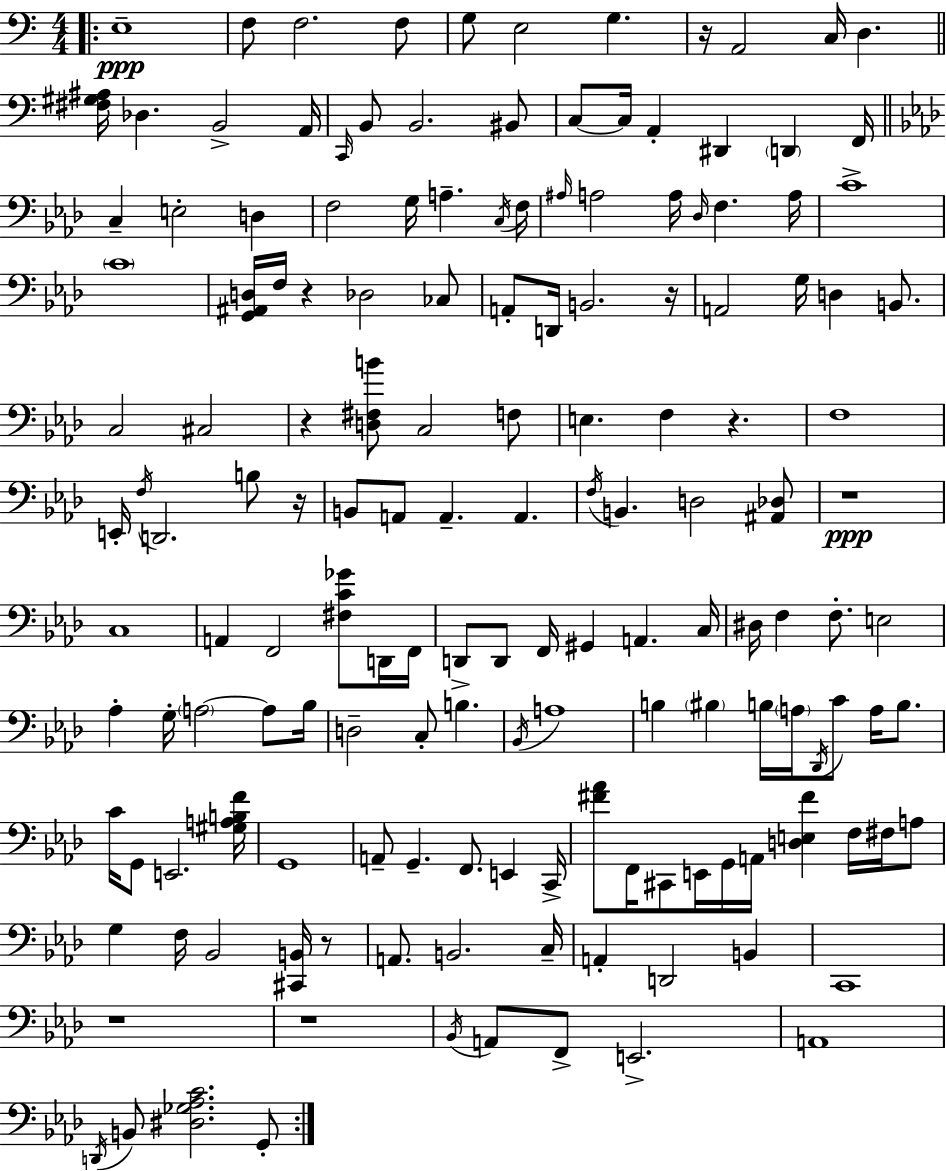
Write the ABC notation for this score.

X:1
T:
M:4/4
L:1/8
K:Am clef=bass
|: !ppp!!tenuto!E,8 | F, F,6 F, | G, E,4 G,3 | z/2 A,,4 C,/2 D,3 ||
K:C clef=bass
[^F,^G,^A,]/2 _D,3 !accent!B,,4 =A,,/2 | {C,,/2} B,, B,,6 ^B,, | C,- C,/2 .A,,2 ^D,,2 =D,,2 F,,/2 ||
K:Ab clef=bass
!tenuto!C,2 .=E,4 =D,2 | F,4 G,/2 !tenuto!=A,3 {/C,/2} F,/2 | {^A,/2} =A,4 =A,/2 {D,/2} F,3 =A,/2 | !accent!C8 |
C8 | [G,,^A,,=D,]/2 F,/2 z2 _D,4 _C, | .=A,, =D,,/2 =B,,6 z/2 | =A,,4 G,/2 =D,2 =B,,3/2 |
C,4 ^C,4 | z2 [=D,^F,=B] C,4 =F, | =E,3 F,2 z3 | F,8 |
.=E,,/2 {/F,/2} =D,,6 =B, z/2 | =B,, =A,, !tenuto!=A,,3 =A,,3 | {/F,/2} =B,,3 =D,4 [^A,,_D,] | !ppp!z8 |
C,8 | =A,,2 F,,4 [^F,C_G] =D,,/2 =F,,/2 | !accent!=D,, =D,, F,,/2 ^G,,2 =A,,3 C,/2 | ^D,/2 F,2 .F,3/2 =E,4 |
.A,2 .G,/2 =A,4- =A, B,/2 | !tenuto!=D,4 .C, =B,3 | {/B,,/2} =A,8 | =B,2 ^B,2 =B,/2 =A,/2 {/D,,/2} C =A,/2 =B,3/2 |
C/2 G,, =E,,6 [^G,=A,=B,F]/2 | G,,8 | !tenuto!=A,, !tenuto!G,,3 F,,3/2 =E,,2 !accent!C,,/2 | [^FA] =F,,/2 ^C,, =E,,/2 G,,/2 =A,,/2 [=D,=E,^F]2 =F,/2 ^F,/2 =A, |
G,2 F,/2 B,,4 [^C,,=B,,]/2 z | =A,,3/2 =B,,6 !tenuto!C,/2 | .=A,,2 =D,,4 =B,,2 | C,,8 |
z8 | z8 | {/B,,/2} =A,, !accent!F,, !accent!=E,,6 | =A,,8 |
{/=D,,/2} =B,, [^D,_G,A,C]6 .=G,, :|